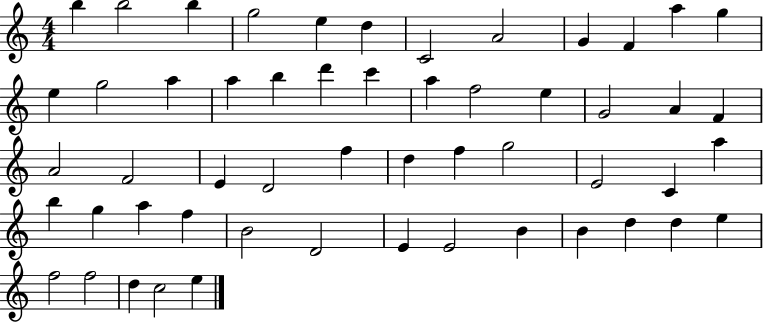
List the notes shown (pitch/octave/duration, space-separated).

B5/q B5/h B5/q G5/h E5/q D5/q C4/h A4/h G4/q F4/q A5/q G5/q E5/q G5/h A5/q A5/q B5/q D6/q C6/q A5/q F5/h E5/q G4/h A4/q F4/q A4/h F4/h E4/q D4/h F5/q D5/q F5/q G5/h E4/h C4/q A5/q B5/q G5/q A5/q F5/q B4/h D4/h E4/q E4/h B4/q B4/q D5/q D5/q E5/q F5/h F5/h D5/q C5/h E5/q